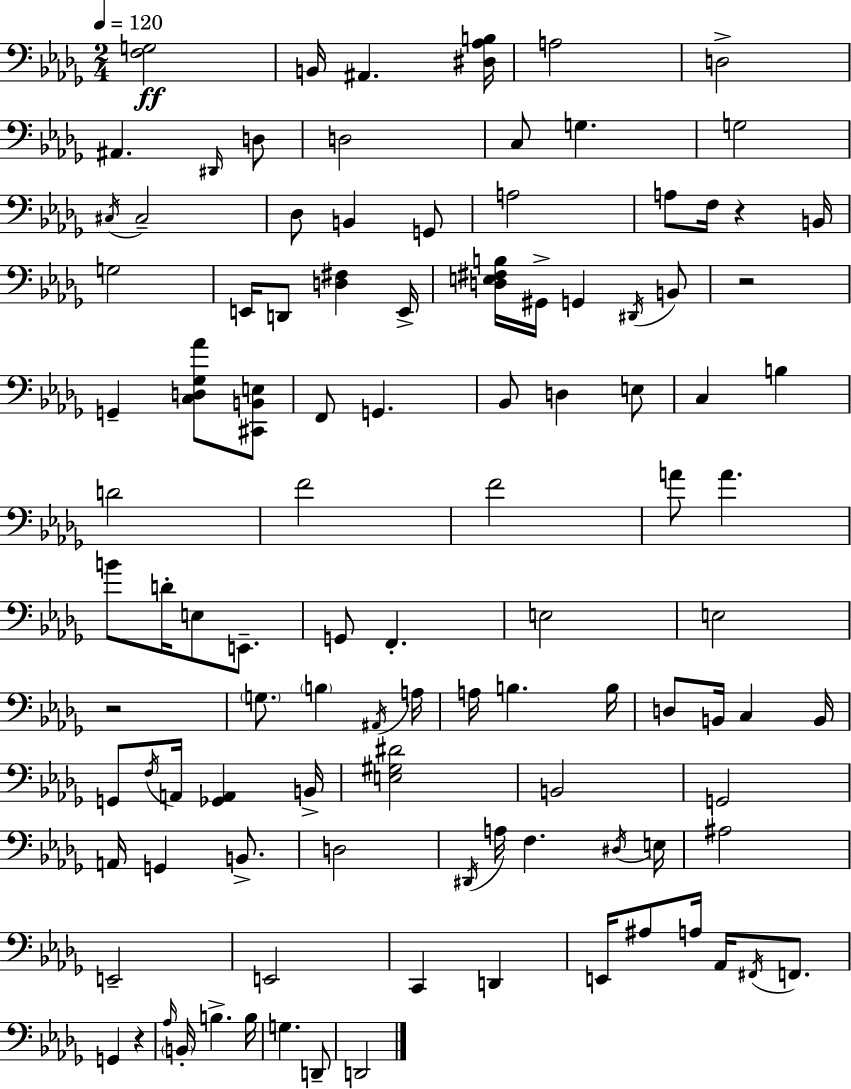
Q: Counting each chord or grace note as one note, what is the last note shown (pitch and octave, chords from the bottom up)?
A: D2